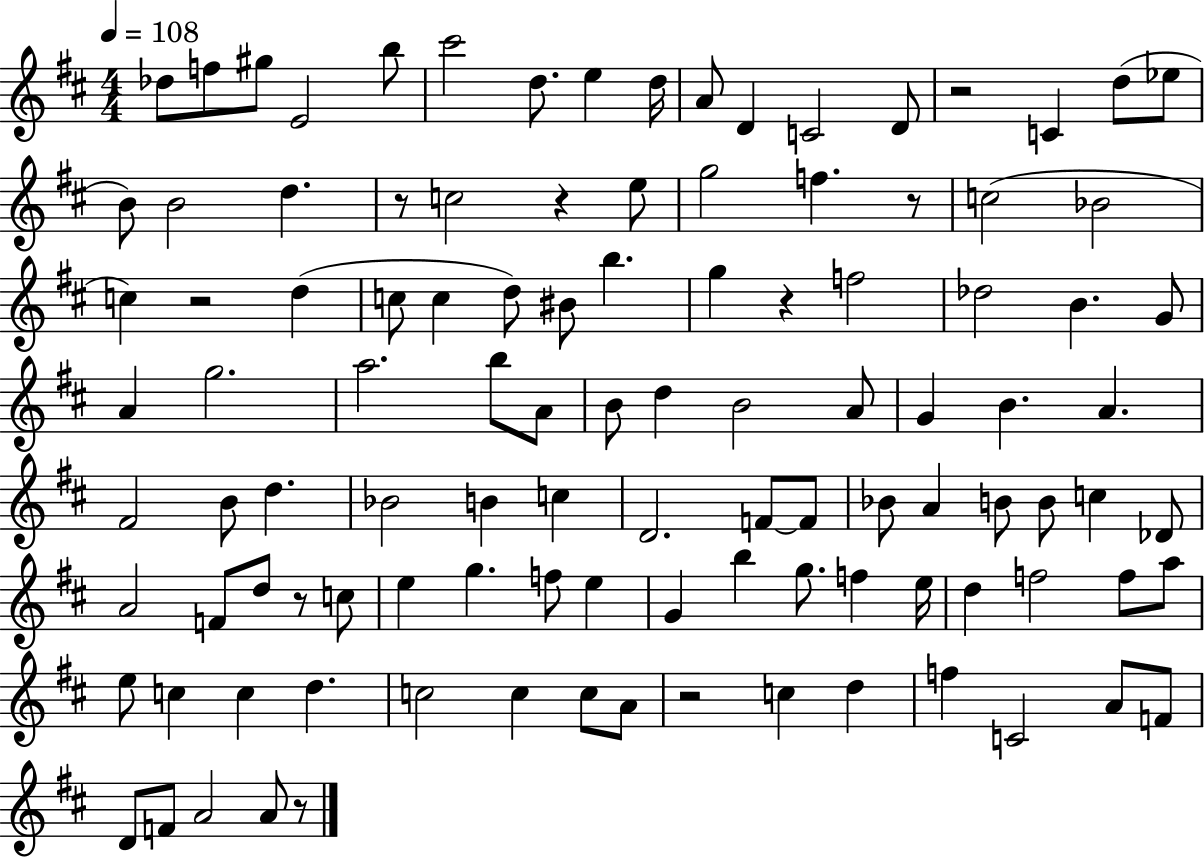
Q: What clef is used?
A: treble